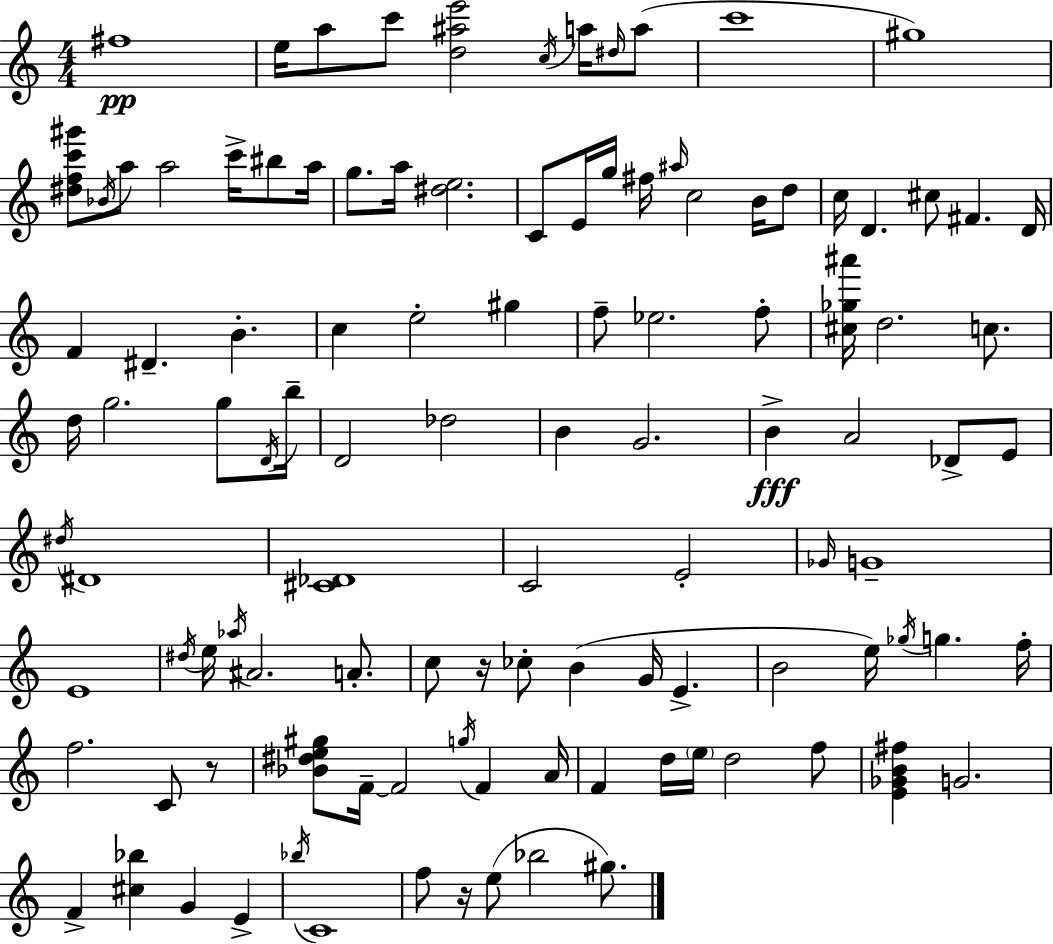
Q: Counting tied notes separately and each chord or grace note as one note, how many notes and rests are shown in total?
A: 110